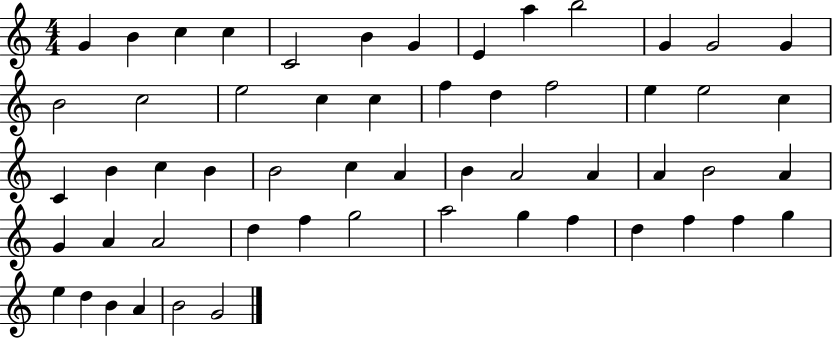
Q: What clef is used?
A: treble